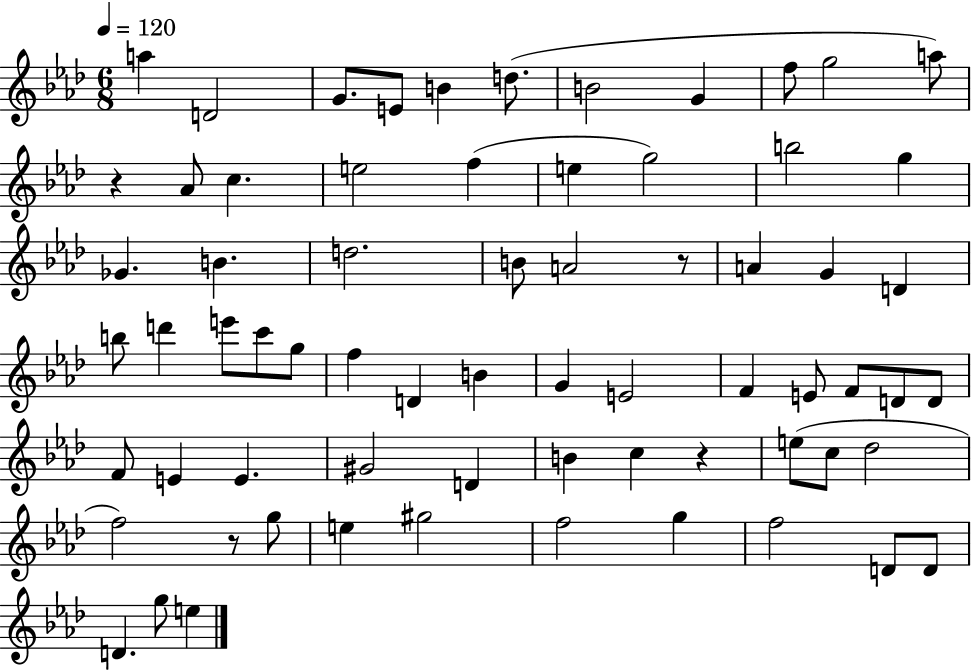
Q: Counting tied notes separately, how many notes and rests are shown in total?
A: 68